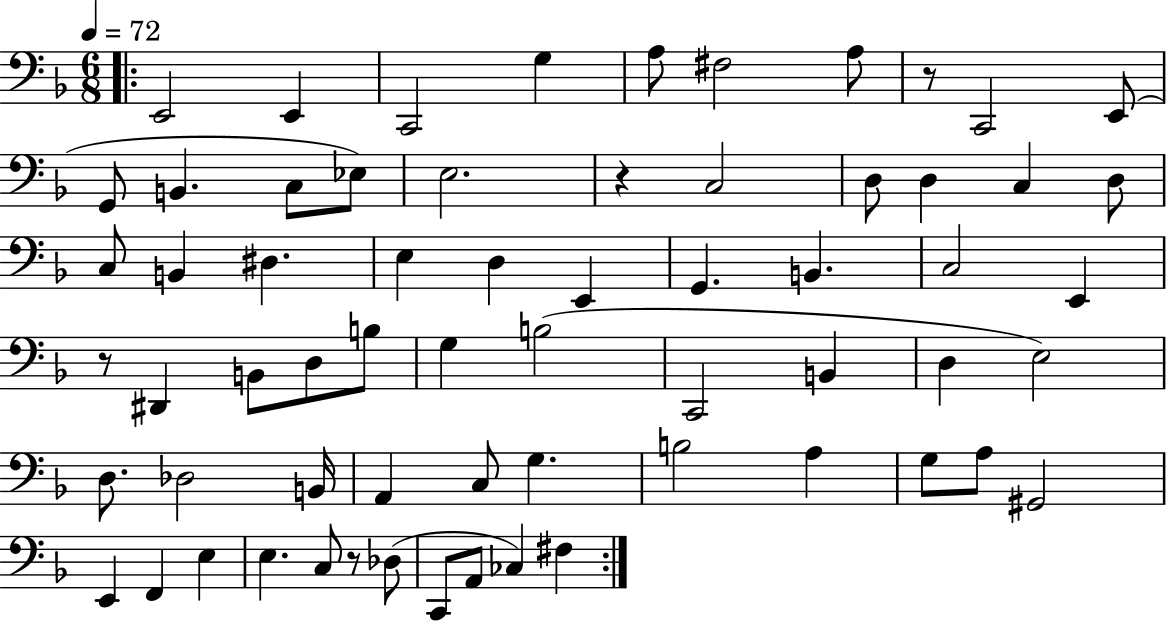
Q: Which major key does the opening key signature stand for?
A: F major